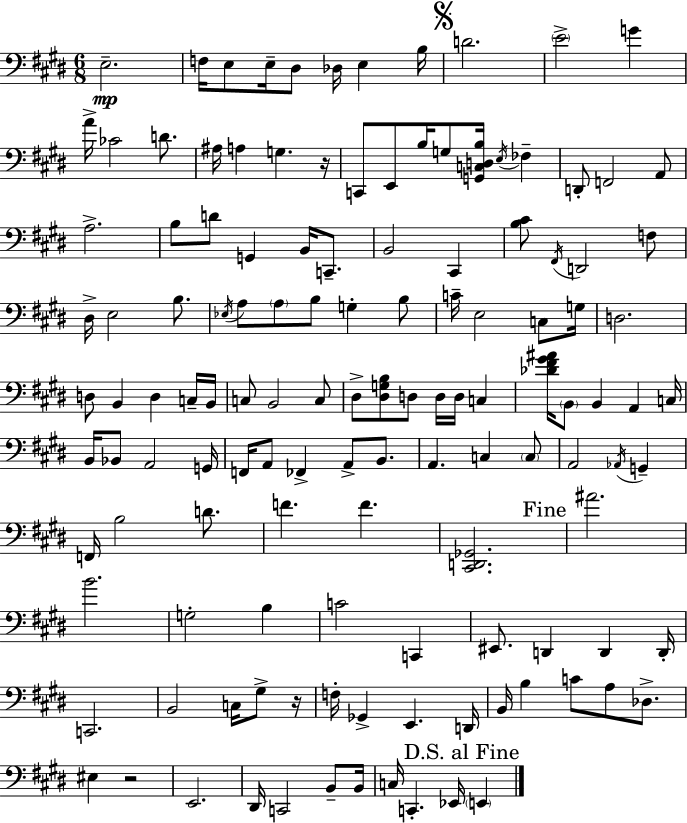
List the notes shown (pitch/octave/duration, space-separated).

E3/h. F3/s E3/e E3/s D#3/e Db3/s E3/q B3/s D4/h. E4/h G4/q A4/s Cb4/h D4/e. A#3/s A3/q G3/q. R/s C2/e E2/e B3/s G3/e [G2,C3,D3,B3]/s {E3/s} Fb3/q D2/e F2/h A2/e A3/h. B3/e D4/e G2/q B2/s C2/e. B2/h C#2/q [B3,C#4]/e {F#2/s} D2/h F3/e D#3/s E3/h B3/e. {Eb3/s} A3/e A3/e B3/e G3/q B3/e C4/s E3/h C3/e G3/s D3/h. D3/e B2/q D3/q C3/s B2/s C3/e B2/h C3/e D#3/e [D#3,G3,B3]/e D3/e D3/s D3/s C3/q [Db4,F#4,G#4,A#4]/s B2/e B2/q A2/q C3/s B2/s Bb2/e A2/h G2/s F2/s A2/e Fb2/q A2/e B2/e. A2/q. C3/q C3/e A2/h {Ab2/s} G2/q F2/s B3/h D4/e. F4/q. F4/q. [C#2,D2,Gb2]/h. A#4/h. B4/h. G3/h B3/q C4/h C2/q E#2/e. D2/q D2/q D2/s C2/h. B2/h C3/s G#3/e R/s F3/s Gb2/q E2/q. D2/s B2/s B3/q C4/e A3/e Db3/e. E#3/q R/h E2/h. D#2/s C2/h B2/e B2/s C3/s C2/q. Eb2/s E2/q